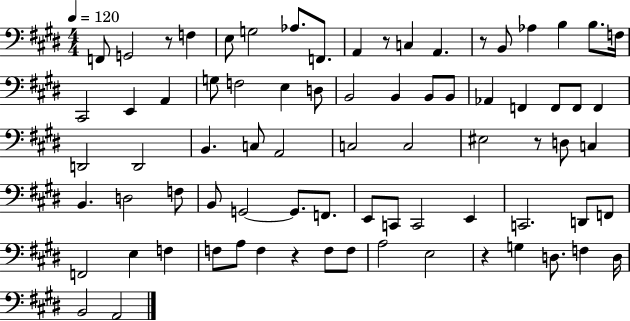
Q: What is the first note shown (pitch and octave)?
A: F2